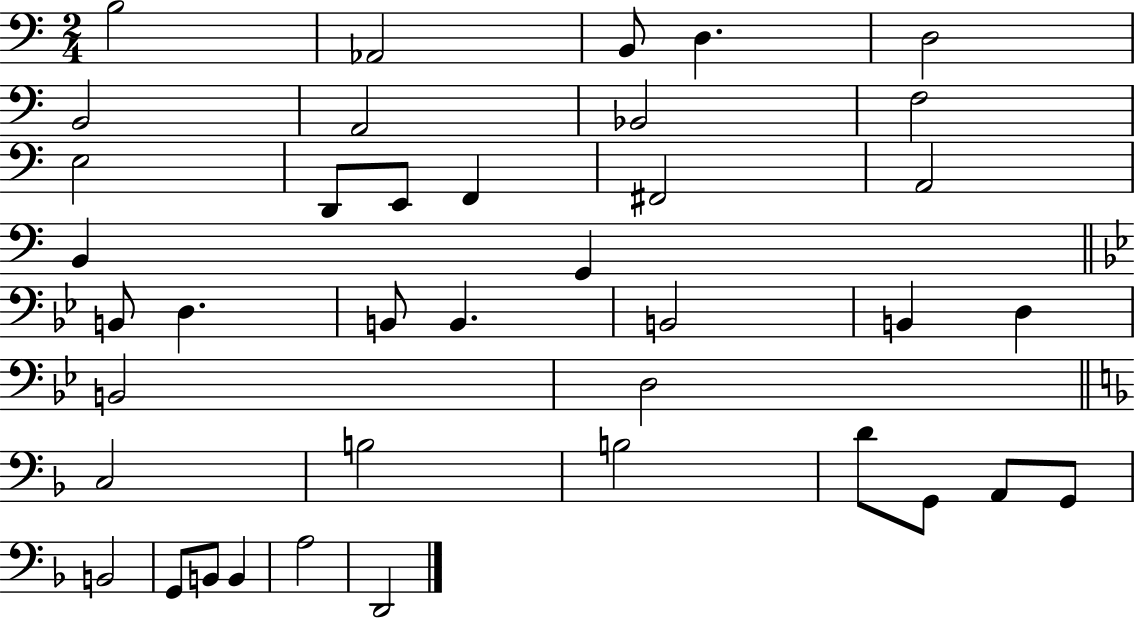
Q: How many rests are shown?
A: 0